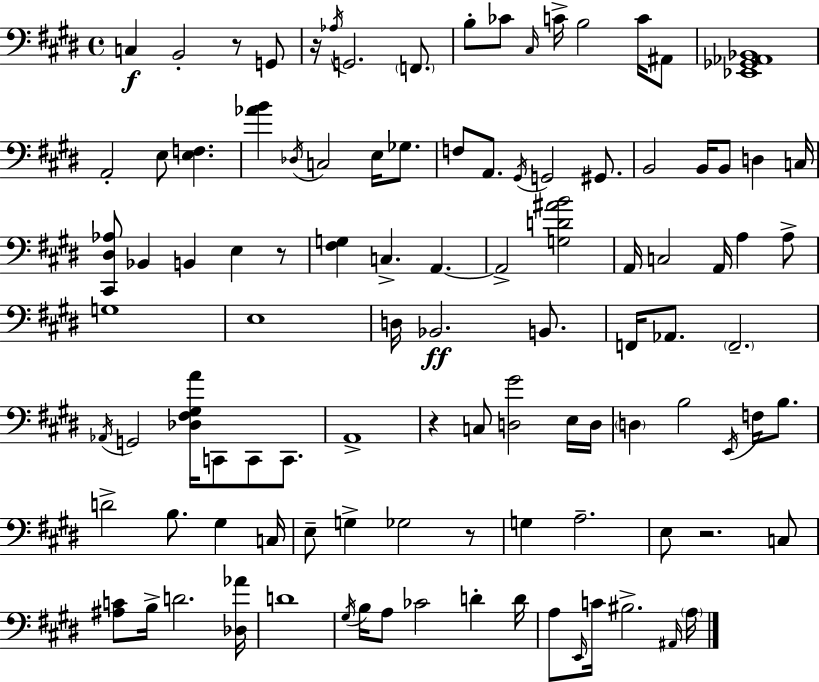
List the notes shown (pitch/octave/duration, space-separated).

C3/q B2/h R/e G2/e R/s {Ab3/s} G2/h. F2/e. B3/e Cb4/e {C#3/s} C4/s B3/h C4/s A#2/e [Eb2,Gb2,Ab2,Bb2]/w A2/h E3/e [E3,F3]/q. [Ab4,B4]/q {Db3/s} C3/h E3/s Gb3/e. F3/e A2/e. {G#2/s} G2/h G#2/e. B2/h B2/s B2/e D3/q C3/s [C#2,D#3,Ab3]/e Bb2/q B2/q E3/q R/e [F#3,G3]/q C3/q. A2/q. A2/h [G3,D4,A#4,B4]/h A2/s C3/h A2/s A3/q A3/e G3/w E3/w D3/s Bb2/h. B2/e. F2/s Ab2/e. F2/h. {Ab2/s} G2/h [Db3,F#3,G#3,A4]/s C2/e C2/e C2/e. A2/w R/q C3/e [D3,G#4]/h E3/s D3/s D3/q B3/h {E2/s} F3/s B3/e. D4/h B3/e. G#3/q C3/s E3/e G3/q Gb3/h R/e G3/q A3/h. E3/e R/h. C3/e [A#3,C4]/e B3/s D4/h. [Db3,Ab4]/s D4/w {G#3/s} B3/s A3/e Cb4/h D4/q D4/s A3/e {E2/s} C4/s B#3/h. {A#2/s} A3/s